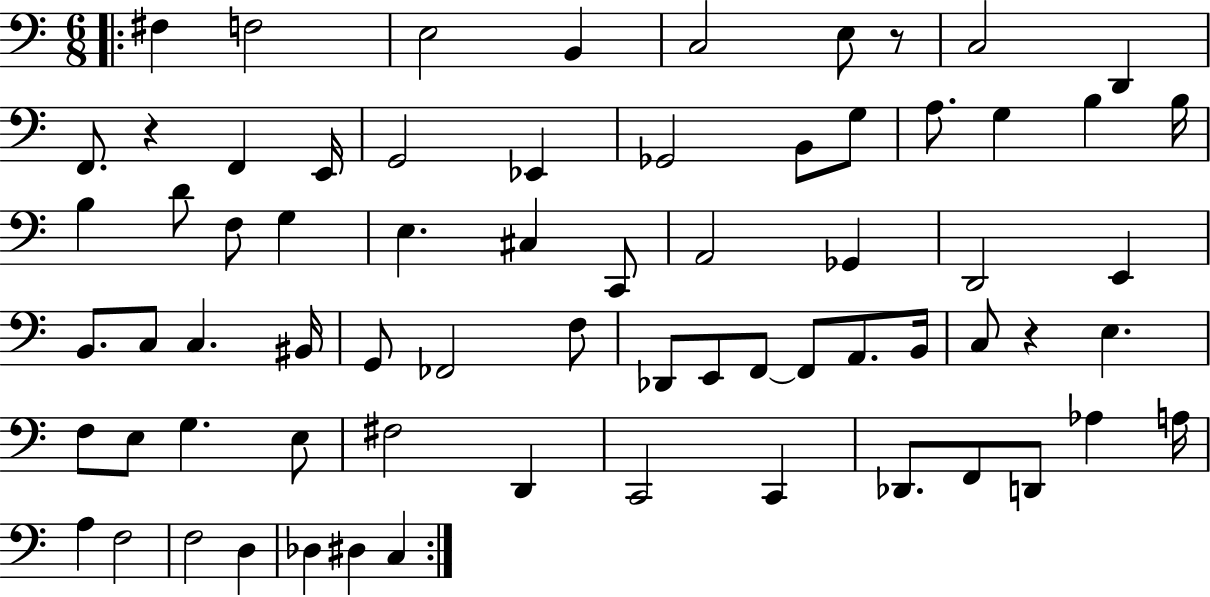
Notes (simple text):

F#3/q F3/h E3/h B2/q C3/h E3/e R/e C3/h D2/q F2/e. R/q F2/q E2/s G2/h Eb2/q Gb2/h B2/e G3/e A3/e. G3/q B3/q B3/s B3/q D4/e F3/e G3/q E3/q. C#3/q C2/e A2/h Gb2/q D2/h E2/q B2/e. C3/e C3/q. B#2/s G2/e Fb2/h F3/e Db2/e E2/e F2/e F2/e A2/e. B2/s C3/e R/q E3/q. F3/e E3/e G3/q. E3/e F#3/h D2/q C2/h C2/q Db2/e. F2/e D2/e Ab3/q A3/s A3/q F3/h F3/h D3/q Db3/q D#3/q C3/q